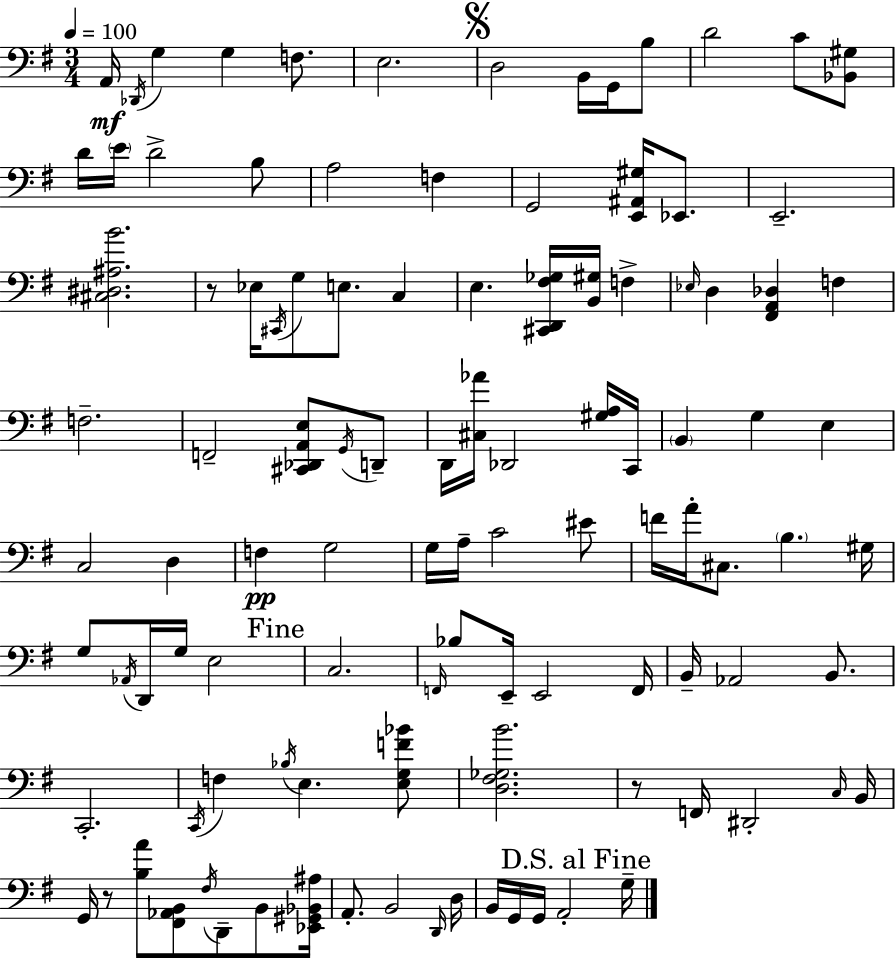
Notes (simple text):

A2/s {Db2/s} G3/q G3/q F3/e. E3/h. D3/h B2/s G2/s B3/e D4/h C4/e [Bb2,G#3]/e D4/s E4/s D4/h B3/e A3/h F3/q G2/h [E2,A#2,G#3]/s Eb2/e. E2/h. [C#3,D#3,A#3,B4]/h. R/e Eb3/s {C#2/s} G3/e E3/e. C3/q E3/q. [C#2,D2,F#3,Gb3]/s [B2,G#3]/s F3/q {Eb3/s} D3/q [F#2,A2,Db3]/q F3/q F3/h. F2/h [C#2,Db2,A2,E3]/e {G2/s} D2/e D2/s [C#3,Ab4]/s Db2/h [G#3,A3]/s C2/s B2/q G3/q E3/q C3/h D3/q F3/q G3/h G3/s A3/s C4/h E#4/e F4/s A4/s C#3/e. B3/q. G#3/s G3/e {Ab2/s} D2/s G3/s E3/h C3/h. {F2/s} Bb3/e E2/s E2/h F2/s B2/s Ab2/h B2/e. C2/h. {C2/s} F3/q {Bb3/s} E3/q. [E3,G3,F4,Bb4]/e [D3,F#3,Gb3,B4]/h. R/e F2/s D#2/h {C3/s} B2/s G2/s R/e [B3,A4]/e [F#2,Ab2,B2]/e {F#3/s} D2/e B2/e [Eb2,G#2,Bb2,A#3]/s A2/e. B2/h {D2/s} D3/s B2/s G2/s G2/s A2/h G3/s